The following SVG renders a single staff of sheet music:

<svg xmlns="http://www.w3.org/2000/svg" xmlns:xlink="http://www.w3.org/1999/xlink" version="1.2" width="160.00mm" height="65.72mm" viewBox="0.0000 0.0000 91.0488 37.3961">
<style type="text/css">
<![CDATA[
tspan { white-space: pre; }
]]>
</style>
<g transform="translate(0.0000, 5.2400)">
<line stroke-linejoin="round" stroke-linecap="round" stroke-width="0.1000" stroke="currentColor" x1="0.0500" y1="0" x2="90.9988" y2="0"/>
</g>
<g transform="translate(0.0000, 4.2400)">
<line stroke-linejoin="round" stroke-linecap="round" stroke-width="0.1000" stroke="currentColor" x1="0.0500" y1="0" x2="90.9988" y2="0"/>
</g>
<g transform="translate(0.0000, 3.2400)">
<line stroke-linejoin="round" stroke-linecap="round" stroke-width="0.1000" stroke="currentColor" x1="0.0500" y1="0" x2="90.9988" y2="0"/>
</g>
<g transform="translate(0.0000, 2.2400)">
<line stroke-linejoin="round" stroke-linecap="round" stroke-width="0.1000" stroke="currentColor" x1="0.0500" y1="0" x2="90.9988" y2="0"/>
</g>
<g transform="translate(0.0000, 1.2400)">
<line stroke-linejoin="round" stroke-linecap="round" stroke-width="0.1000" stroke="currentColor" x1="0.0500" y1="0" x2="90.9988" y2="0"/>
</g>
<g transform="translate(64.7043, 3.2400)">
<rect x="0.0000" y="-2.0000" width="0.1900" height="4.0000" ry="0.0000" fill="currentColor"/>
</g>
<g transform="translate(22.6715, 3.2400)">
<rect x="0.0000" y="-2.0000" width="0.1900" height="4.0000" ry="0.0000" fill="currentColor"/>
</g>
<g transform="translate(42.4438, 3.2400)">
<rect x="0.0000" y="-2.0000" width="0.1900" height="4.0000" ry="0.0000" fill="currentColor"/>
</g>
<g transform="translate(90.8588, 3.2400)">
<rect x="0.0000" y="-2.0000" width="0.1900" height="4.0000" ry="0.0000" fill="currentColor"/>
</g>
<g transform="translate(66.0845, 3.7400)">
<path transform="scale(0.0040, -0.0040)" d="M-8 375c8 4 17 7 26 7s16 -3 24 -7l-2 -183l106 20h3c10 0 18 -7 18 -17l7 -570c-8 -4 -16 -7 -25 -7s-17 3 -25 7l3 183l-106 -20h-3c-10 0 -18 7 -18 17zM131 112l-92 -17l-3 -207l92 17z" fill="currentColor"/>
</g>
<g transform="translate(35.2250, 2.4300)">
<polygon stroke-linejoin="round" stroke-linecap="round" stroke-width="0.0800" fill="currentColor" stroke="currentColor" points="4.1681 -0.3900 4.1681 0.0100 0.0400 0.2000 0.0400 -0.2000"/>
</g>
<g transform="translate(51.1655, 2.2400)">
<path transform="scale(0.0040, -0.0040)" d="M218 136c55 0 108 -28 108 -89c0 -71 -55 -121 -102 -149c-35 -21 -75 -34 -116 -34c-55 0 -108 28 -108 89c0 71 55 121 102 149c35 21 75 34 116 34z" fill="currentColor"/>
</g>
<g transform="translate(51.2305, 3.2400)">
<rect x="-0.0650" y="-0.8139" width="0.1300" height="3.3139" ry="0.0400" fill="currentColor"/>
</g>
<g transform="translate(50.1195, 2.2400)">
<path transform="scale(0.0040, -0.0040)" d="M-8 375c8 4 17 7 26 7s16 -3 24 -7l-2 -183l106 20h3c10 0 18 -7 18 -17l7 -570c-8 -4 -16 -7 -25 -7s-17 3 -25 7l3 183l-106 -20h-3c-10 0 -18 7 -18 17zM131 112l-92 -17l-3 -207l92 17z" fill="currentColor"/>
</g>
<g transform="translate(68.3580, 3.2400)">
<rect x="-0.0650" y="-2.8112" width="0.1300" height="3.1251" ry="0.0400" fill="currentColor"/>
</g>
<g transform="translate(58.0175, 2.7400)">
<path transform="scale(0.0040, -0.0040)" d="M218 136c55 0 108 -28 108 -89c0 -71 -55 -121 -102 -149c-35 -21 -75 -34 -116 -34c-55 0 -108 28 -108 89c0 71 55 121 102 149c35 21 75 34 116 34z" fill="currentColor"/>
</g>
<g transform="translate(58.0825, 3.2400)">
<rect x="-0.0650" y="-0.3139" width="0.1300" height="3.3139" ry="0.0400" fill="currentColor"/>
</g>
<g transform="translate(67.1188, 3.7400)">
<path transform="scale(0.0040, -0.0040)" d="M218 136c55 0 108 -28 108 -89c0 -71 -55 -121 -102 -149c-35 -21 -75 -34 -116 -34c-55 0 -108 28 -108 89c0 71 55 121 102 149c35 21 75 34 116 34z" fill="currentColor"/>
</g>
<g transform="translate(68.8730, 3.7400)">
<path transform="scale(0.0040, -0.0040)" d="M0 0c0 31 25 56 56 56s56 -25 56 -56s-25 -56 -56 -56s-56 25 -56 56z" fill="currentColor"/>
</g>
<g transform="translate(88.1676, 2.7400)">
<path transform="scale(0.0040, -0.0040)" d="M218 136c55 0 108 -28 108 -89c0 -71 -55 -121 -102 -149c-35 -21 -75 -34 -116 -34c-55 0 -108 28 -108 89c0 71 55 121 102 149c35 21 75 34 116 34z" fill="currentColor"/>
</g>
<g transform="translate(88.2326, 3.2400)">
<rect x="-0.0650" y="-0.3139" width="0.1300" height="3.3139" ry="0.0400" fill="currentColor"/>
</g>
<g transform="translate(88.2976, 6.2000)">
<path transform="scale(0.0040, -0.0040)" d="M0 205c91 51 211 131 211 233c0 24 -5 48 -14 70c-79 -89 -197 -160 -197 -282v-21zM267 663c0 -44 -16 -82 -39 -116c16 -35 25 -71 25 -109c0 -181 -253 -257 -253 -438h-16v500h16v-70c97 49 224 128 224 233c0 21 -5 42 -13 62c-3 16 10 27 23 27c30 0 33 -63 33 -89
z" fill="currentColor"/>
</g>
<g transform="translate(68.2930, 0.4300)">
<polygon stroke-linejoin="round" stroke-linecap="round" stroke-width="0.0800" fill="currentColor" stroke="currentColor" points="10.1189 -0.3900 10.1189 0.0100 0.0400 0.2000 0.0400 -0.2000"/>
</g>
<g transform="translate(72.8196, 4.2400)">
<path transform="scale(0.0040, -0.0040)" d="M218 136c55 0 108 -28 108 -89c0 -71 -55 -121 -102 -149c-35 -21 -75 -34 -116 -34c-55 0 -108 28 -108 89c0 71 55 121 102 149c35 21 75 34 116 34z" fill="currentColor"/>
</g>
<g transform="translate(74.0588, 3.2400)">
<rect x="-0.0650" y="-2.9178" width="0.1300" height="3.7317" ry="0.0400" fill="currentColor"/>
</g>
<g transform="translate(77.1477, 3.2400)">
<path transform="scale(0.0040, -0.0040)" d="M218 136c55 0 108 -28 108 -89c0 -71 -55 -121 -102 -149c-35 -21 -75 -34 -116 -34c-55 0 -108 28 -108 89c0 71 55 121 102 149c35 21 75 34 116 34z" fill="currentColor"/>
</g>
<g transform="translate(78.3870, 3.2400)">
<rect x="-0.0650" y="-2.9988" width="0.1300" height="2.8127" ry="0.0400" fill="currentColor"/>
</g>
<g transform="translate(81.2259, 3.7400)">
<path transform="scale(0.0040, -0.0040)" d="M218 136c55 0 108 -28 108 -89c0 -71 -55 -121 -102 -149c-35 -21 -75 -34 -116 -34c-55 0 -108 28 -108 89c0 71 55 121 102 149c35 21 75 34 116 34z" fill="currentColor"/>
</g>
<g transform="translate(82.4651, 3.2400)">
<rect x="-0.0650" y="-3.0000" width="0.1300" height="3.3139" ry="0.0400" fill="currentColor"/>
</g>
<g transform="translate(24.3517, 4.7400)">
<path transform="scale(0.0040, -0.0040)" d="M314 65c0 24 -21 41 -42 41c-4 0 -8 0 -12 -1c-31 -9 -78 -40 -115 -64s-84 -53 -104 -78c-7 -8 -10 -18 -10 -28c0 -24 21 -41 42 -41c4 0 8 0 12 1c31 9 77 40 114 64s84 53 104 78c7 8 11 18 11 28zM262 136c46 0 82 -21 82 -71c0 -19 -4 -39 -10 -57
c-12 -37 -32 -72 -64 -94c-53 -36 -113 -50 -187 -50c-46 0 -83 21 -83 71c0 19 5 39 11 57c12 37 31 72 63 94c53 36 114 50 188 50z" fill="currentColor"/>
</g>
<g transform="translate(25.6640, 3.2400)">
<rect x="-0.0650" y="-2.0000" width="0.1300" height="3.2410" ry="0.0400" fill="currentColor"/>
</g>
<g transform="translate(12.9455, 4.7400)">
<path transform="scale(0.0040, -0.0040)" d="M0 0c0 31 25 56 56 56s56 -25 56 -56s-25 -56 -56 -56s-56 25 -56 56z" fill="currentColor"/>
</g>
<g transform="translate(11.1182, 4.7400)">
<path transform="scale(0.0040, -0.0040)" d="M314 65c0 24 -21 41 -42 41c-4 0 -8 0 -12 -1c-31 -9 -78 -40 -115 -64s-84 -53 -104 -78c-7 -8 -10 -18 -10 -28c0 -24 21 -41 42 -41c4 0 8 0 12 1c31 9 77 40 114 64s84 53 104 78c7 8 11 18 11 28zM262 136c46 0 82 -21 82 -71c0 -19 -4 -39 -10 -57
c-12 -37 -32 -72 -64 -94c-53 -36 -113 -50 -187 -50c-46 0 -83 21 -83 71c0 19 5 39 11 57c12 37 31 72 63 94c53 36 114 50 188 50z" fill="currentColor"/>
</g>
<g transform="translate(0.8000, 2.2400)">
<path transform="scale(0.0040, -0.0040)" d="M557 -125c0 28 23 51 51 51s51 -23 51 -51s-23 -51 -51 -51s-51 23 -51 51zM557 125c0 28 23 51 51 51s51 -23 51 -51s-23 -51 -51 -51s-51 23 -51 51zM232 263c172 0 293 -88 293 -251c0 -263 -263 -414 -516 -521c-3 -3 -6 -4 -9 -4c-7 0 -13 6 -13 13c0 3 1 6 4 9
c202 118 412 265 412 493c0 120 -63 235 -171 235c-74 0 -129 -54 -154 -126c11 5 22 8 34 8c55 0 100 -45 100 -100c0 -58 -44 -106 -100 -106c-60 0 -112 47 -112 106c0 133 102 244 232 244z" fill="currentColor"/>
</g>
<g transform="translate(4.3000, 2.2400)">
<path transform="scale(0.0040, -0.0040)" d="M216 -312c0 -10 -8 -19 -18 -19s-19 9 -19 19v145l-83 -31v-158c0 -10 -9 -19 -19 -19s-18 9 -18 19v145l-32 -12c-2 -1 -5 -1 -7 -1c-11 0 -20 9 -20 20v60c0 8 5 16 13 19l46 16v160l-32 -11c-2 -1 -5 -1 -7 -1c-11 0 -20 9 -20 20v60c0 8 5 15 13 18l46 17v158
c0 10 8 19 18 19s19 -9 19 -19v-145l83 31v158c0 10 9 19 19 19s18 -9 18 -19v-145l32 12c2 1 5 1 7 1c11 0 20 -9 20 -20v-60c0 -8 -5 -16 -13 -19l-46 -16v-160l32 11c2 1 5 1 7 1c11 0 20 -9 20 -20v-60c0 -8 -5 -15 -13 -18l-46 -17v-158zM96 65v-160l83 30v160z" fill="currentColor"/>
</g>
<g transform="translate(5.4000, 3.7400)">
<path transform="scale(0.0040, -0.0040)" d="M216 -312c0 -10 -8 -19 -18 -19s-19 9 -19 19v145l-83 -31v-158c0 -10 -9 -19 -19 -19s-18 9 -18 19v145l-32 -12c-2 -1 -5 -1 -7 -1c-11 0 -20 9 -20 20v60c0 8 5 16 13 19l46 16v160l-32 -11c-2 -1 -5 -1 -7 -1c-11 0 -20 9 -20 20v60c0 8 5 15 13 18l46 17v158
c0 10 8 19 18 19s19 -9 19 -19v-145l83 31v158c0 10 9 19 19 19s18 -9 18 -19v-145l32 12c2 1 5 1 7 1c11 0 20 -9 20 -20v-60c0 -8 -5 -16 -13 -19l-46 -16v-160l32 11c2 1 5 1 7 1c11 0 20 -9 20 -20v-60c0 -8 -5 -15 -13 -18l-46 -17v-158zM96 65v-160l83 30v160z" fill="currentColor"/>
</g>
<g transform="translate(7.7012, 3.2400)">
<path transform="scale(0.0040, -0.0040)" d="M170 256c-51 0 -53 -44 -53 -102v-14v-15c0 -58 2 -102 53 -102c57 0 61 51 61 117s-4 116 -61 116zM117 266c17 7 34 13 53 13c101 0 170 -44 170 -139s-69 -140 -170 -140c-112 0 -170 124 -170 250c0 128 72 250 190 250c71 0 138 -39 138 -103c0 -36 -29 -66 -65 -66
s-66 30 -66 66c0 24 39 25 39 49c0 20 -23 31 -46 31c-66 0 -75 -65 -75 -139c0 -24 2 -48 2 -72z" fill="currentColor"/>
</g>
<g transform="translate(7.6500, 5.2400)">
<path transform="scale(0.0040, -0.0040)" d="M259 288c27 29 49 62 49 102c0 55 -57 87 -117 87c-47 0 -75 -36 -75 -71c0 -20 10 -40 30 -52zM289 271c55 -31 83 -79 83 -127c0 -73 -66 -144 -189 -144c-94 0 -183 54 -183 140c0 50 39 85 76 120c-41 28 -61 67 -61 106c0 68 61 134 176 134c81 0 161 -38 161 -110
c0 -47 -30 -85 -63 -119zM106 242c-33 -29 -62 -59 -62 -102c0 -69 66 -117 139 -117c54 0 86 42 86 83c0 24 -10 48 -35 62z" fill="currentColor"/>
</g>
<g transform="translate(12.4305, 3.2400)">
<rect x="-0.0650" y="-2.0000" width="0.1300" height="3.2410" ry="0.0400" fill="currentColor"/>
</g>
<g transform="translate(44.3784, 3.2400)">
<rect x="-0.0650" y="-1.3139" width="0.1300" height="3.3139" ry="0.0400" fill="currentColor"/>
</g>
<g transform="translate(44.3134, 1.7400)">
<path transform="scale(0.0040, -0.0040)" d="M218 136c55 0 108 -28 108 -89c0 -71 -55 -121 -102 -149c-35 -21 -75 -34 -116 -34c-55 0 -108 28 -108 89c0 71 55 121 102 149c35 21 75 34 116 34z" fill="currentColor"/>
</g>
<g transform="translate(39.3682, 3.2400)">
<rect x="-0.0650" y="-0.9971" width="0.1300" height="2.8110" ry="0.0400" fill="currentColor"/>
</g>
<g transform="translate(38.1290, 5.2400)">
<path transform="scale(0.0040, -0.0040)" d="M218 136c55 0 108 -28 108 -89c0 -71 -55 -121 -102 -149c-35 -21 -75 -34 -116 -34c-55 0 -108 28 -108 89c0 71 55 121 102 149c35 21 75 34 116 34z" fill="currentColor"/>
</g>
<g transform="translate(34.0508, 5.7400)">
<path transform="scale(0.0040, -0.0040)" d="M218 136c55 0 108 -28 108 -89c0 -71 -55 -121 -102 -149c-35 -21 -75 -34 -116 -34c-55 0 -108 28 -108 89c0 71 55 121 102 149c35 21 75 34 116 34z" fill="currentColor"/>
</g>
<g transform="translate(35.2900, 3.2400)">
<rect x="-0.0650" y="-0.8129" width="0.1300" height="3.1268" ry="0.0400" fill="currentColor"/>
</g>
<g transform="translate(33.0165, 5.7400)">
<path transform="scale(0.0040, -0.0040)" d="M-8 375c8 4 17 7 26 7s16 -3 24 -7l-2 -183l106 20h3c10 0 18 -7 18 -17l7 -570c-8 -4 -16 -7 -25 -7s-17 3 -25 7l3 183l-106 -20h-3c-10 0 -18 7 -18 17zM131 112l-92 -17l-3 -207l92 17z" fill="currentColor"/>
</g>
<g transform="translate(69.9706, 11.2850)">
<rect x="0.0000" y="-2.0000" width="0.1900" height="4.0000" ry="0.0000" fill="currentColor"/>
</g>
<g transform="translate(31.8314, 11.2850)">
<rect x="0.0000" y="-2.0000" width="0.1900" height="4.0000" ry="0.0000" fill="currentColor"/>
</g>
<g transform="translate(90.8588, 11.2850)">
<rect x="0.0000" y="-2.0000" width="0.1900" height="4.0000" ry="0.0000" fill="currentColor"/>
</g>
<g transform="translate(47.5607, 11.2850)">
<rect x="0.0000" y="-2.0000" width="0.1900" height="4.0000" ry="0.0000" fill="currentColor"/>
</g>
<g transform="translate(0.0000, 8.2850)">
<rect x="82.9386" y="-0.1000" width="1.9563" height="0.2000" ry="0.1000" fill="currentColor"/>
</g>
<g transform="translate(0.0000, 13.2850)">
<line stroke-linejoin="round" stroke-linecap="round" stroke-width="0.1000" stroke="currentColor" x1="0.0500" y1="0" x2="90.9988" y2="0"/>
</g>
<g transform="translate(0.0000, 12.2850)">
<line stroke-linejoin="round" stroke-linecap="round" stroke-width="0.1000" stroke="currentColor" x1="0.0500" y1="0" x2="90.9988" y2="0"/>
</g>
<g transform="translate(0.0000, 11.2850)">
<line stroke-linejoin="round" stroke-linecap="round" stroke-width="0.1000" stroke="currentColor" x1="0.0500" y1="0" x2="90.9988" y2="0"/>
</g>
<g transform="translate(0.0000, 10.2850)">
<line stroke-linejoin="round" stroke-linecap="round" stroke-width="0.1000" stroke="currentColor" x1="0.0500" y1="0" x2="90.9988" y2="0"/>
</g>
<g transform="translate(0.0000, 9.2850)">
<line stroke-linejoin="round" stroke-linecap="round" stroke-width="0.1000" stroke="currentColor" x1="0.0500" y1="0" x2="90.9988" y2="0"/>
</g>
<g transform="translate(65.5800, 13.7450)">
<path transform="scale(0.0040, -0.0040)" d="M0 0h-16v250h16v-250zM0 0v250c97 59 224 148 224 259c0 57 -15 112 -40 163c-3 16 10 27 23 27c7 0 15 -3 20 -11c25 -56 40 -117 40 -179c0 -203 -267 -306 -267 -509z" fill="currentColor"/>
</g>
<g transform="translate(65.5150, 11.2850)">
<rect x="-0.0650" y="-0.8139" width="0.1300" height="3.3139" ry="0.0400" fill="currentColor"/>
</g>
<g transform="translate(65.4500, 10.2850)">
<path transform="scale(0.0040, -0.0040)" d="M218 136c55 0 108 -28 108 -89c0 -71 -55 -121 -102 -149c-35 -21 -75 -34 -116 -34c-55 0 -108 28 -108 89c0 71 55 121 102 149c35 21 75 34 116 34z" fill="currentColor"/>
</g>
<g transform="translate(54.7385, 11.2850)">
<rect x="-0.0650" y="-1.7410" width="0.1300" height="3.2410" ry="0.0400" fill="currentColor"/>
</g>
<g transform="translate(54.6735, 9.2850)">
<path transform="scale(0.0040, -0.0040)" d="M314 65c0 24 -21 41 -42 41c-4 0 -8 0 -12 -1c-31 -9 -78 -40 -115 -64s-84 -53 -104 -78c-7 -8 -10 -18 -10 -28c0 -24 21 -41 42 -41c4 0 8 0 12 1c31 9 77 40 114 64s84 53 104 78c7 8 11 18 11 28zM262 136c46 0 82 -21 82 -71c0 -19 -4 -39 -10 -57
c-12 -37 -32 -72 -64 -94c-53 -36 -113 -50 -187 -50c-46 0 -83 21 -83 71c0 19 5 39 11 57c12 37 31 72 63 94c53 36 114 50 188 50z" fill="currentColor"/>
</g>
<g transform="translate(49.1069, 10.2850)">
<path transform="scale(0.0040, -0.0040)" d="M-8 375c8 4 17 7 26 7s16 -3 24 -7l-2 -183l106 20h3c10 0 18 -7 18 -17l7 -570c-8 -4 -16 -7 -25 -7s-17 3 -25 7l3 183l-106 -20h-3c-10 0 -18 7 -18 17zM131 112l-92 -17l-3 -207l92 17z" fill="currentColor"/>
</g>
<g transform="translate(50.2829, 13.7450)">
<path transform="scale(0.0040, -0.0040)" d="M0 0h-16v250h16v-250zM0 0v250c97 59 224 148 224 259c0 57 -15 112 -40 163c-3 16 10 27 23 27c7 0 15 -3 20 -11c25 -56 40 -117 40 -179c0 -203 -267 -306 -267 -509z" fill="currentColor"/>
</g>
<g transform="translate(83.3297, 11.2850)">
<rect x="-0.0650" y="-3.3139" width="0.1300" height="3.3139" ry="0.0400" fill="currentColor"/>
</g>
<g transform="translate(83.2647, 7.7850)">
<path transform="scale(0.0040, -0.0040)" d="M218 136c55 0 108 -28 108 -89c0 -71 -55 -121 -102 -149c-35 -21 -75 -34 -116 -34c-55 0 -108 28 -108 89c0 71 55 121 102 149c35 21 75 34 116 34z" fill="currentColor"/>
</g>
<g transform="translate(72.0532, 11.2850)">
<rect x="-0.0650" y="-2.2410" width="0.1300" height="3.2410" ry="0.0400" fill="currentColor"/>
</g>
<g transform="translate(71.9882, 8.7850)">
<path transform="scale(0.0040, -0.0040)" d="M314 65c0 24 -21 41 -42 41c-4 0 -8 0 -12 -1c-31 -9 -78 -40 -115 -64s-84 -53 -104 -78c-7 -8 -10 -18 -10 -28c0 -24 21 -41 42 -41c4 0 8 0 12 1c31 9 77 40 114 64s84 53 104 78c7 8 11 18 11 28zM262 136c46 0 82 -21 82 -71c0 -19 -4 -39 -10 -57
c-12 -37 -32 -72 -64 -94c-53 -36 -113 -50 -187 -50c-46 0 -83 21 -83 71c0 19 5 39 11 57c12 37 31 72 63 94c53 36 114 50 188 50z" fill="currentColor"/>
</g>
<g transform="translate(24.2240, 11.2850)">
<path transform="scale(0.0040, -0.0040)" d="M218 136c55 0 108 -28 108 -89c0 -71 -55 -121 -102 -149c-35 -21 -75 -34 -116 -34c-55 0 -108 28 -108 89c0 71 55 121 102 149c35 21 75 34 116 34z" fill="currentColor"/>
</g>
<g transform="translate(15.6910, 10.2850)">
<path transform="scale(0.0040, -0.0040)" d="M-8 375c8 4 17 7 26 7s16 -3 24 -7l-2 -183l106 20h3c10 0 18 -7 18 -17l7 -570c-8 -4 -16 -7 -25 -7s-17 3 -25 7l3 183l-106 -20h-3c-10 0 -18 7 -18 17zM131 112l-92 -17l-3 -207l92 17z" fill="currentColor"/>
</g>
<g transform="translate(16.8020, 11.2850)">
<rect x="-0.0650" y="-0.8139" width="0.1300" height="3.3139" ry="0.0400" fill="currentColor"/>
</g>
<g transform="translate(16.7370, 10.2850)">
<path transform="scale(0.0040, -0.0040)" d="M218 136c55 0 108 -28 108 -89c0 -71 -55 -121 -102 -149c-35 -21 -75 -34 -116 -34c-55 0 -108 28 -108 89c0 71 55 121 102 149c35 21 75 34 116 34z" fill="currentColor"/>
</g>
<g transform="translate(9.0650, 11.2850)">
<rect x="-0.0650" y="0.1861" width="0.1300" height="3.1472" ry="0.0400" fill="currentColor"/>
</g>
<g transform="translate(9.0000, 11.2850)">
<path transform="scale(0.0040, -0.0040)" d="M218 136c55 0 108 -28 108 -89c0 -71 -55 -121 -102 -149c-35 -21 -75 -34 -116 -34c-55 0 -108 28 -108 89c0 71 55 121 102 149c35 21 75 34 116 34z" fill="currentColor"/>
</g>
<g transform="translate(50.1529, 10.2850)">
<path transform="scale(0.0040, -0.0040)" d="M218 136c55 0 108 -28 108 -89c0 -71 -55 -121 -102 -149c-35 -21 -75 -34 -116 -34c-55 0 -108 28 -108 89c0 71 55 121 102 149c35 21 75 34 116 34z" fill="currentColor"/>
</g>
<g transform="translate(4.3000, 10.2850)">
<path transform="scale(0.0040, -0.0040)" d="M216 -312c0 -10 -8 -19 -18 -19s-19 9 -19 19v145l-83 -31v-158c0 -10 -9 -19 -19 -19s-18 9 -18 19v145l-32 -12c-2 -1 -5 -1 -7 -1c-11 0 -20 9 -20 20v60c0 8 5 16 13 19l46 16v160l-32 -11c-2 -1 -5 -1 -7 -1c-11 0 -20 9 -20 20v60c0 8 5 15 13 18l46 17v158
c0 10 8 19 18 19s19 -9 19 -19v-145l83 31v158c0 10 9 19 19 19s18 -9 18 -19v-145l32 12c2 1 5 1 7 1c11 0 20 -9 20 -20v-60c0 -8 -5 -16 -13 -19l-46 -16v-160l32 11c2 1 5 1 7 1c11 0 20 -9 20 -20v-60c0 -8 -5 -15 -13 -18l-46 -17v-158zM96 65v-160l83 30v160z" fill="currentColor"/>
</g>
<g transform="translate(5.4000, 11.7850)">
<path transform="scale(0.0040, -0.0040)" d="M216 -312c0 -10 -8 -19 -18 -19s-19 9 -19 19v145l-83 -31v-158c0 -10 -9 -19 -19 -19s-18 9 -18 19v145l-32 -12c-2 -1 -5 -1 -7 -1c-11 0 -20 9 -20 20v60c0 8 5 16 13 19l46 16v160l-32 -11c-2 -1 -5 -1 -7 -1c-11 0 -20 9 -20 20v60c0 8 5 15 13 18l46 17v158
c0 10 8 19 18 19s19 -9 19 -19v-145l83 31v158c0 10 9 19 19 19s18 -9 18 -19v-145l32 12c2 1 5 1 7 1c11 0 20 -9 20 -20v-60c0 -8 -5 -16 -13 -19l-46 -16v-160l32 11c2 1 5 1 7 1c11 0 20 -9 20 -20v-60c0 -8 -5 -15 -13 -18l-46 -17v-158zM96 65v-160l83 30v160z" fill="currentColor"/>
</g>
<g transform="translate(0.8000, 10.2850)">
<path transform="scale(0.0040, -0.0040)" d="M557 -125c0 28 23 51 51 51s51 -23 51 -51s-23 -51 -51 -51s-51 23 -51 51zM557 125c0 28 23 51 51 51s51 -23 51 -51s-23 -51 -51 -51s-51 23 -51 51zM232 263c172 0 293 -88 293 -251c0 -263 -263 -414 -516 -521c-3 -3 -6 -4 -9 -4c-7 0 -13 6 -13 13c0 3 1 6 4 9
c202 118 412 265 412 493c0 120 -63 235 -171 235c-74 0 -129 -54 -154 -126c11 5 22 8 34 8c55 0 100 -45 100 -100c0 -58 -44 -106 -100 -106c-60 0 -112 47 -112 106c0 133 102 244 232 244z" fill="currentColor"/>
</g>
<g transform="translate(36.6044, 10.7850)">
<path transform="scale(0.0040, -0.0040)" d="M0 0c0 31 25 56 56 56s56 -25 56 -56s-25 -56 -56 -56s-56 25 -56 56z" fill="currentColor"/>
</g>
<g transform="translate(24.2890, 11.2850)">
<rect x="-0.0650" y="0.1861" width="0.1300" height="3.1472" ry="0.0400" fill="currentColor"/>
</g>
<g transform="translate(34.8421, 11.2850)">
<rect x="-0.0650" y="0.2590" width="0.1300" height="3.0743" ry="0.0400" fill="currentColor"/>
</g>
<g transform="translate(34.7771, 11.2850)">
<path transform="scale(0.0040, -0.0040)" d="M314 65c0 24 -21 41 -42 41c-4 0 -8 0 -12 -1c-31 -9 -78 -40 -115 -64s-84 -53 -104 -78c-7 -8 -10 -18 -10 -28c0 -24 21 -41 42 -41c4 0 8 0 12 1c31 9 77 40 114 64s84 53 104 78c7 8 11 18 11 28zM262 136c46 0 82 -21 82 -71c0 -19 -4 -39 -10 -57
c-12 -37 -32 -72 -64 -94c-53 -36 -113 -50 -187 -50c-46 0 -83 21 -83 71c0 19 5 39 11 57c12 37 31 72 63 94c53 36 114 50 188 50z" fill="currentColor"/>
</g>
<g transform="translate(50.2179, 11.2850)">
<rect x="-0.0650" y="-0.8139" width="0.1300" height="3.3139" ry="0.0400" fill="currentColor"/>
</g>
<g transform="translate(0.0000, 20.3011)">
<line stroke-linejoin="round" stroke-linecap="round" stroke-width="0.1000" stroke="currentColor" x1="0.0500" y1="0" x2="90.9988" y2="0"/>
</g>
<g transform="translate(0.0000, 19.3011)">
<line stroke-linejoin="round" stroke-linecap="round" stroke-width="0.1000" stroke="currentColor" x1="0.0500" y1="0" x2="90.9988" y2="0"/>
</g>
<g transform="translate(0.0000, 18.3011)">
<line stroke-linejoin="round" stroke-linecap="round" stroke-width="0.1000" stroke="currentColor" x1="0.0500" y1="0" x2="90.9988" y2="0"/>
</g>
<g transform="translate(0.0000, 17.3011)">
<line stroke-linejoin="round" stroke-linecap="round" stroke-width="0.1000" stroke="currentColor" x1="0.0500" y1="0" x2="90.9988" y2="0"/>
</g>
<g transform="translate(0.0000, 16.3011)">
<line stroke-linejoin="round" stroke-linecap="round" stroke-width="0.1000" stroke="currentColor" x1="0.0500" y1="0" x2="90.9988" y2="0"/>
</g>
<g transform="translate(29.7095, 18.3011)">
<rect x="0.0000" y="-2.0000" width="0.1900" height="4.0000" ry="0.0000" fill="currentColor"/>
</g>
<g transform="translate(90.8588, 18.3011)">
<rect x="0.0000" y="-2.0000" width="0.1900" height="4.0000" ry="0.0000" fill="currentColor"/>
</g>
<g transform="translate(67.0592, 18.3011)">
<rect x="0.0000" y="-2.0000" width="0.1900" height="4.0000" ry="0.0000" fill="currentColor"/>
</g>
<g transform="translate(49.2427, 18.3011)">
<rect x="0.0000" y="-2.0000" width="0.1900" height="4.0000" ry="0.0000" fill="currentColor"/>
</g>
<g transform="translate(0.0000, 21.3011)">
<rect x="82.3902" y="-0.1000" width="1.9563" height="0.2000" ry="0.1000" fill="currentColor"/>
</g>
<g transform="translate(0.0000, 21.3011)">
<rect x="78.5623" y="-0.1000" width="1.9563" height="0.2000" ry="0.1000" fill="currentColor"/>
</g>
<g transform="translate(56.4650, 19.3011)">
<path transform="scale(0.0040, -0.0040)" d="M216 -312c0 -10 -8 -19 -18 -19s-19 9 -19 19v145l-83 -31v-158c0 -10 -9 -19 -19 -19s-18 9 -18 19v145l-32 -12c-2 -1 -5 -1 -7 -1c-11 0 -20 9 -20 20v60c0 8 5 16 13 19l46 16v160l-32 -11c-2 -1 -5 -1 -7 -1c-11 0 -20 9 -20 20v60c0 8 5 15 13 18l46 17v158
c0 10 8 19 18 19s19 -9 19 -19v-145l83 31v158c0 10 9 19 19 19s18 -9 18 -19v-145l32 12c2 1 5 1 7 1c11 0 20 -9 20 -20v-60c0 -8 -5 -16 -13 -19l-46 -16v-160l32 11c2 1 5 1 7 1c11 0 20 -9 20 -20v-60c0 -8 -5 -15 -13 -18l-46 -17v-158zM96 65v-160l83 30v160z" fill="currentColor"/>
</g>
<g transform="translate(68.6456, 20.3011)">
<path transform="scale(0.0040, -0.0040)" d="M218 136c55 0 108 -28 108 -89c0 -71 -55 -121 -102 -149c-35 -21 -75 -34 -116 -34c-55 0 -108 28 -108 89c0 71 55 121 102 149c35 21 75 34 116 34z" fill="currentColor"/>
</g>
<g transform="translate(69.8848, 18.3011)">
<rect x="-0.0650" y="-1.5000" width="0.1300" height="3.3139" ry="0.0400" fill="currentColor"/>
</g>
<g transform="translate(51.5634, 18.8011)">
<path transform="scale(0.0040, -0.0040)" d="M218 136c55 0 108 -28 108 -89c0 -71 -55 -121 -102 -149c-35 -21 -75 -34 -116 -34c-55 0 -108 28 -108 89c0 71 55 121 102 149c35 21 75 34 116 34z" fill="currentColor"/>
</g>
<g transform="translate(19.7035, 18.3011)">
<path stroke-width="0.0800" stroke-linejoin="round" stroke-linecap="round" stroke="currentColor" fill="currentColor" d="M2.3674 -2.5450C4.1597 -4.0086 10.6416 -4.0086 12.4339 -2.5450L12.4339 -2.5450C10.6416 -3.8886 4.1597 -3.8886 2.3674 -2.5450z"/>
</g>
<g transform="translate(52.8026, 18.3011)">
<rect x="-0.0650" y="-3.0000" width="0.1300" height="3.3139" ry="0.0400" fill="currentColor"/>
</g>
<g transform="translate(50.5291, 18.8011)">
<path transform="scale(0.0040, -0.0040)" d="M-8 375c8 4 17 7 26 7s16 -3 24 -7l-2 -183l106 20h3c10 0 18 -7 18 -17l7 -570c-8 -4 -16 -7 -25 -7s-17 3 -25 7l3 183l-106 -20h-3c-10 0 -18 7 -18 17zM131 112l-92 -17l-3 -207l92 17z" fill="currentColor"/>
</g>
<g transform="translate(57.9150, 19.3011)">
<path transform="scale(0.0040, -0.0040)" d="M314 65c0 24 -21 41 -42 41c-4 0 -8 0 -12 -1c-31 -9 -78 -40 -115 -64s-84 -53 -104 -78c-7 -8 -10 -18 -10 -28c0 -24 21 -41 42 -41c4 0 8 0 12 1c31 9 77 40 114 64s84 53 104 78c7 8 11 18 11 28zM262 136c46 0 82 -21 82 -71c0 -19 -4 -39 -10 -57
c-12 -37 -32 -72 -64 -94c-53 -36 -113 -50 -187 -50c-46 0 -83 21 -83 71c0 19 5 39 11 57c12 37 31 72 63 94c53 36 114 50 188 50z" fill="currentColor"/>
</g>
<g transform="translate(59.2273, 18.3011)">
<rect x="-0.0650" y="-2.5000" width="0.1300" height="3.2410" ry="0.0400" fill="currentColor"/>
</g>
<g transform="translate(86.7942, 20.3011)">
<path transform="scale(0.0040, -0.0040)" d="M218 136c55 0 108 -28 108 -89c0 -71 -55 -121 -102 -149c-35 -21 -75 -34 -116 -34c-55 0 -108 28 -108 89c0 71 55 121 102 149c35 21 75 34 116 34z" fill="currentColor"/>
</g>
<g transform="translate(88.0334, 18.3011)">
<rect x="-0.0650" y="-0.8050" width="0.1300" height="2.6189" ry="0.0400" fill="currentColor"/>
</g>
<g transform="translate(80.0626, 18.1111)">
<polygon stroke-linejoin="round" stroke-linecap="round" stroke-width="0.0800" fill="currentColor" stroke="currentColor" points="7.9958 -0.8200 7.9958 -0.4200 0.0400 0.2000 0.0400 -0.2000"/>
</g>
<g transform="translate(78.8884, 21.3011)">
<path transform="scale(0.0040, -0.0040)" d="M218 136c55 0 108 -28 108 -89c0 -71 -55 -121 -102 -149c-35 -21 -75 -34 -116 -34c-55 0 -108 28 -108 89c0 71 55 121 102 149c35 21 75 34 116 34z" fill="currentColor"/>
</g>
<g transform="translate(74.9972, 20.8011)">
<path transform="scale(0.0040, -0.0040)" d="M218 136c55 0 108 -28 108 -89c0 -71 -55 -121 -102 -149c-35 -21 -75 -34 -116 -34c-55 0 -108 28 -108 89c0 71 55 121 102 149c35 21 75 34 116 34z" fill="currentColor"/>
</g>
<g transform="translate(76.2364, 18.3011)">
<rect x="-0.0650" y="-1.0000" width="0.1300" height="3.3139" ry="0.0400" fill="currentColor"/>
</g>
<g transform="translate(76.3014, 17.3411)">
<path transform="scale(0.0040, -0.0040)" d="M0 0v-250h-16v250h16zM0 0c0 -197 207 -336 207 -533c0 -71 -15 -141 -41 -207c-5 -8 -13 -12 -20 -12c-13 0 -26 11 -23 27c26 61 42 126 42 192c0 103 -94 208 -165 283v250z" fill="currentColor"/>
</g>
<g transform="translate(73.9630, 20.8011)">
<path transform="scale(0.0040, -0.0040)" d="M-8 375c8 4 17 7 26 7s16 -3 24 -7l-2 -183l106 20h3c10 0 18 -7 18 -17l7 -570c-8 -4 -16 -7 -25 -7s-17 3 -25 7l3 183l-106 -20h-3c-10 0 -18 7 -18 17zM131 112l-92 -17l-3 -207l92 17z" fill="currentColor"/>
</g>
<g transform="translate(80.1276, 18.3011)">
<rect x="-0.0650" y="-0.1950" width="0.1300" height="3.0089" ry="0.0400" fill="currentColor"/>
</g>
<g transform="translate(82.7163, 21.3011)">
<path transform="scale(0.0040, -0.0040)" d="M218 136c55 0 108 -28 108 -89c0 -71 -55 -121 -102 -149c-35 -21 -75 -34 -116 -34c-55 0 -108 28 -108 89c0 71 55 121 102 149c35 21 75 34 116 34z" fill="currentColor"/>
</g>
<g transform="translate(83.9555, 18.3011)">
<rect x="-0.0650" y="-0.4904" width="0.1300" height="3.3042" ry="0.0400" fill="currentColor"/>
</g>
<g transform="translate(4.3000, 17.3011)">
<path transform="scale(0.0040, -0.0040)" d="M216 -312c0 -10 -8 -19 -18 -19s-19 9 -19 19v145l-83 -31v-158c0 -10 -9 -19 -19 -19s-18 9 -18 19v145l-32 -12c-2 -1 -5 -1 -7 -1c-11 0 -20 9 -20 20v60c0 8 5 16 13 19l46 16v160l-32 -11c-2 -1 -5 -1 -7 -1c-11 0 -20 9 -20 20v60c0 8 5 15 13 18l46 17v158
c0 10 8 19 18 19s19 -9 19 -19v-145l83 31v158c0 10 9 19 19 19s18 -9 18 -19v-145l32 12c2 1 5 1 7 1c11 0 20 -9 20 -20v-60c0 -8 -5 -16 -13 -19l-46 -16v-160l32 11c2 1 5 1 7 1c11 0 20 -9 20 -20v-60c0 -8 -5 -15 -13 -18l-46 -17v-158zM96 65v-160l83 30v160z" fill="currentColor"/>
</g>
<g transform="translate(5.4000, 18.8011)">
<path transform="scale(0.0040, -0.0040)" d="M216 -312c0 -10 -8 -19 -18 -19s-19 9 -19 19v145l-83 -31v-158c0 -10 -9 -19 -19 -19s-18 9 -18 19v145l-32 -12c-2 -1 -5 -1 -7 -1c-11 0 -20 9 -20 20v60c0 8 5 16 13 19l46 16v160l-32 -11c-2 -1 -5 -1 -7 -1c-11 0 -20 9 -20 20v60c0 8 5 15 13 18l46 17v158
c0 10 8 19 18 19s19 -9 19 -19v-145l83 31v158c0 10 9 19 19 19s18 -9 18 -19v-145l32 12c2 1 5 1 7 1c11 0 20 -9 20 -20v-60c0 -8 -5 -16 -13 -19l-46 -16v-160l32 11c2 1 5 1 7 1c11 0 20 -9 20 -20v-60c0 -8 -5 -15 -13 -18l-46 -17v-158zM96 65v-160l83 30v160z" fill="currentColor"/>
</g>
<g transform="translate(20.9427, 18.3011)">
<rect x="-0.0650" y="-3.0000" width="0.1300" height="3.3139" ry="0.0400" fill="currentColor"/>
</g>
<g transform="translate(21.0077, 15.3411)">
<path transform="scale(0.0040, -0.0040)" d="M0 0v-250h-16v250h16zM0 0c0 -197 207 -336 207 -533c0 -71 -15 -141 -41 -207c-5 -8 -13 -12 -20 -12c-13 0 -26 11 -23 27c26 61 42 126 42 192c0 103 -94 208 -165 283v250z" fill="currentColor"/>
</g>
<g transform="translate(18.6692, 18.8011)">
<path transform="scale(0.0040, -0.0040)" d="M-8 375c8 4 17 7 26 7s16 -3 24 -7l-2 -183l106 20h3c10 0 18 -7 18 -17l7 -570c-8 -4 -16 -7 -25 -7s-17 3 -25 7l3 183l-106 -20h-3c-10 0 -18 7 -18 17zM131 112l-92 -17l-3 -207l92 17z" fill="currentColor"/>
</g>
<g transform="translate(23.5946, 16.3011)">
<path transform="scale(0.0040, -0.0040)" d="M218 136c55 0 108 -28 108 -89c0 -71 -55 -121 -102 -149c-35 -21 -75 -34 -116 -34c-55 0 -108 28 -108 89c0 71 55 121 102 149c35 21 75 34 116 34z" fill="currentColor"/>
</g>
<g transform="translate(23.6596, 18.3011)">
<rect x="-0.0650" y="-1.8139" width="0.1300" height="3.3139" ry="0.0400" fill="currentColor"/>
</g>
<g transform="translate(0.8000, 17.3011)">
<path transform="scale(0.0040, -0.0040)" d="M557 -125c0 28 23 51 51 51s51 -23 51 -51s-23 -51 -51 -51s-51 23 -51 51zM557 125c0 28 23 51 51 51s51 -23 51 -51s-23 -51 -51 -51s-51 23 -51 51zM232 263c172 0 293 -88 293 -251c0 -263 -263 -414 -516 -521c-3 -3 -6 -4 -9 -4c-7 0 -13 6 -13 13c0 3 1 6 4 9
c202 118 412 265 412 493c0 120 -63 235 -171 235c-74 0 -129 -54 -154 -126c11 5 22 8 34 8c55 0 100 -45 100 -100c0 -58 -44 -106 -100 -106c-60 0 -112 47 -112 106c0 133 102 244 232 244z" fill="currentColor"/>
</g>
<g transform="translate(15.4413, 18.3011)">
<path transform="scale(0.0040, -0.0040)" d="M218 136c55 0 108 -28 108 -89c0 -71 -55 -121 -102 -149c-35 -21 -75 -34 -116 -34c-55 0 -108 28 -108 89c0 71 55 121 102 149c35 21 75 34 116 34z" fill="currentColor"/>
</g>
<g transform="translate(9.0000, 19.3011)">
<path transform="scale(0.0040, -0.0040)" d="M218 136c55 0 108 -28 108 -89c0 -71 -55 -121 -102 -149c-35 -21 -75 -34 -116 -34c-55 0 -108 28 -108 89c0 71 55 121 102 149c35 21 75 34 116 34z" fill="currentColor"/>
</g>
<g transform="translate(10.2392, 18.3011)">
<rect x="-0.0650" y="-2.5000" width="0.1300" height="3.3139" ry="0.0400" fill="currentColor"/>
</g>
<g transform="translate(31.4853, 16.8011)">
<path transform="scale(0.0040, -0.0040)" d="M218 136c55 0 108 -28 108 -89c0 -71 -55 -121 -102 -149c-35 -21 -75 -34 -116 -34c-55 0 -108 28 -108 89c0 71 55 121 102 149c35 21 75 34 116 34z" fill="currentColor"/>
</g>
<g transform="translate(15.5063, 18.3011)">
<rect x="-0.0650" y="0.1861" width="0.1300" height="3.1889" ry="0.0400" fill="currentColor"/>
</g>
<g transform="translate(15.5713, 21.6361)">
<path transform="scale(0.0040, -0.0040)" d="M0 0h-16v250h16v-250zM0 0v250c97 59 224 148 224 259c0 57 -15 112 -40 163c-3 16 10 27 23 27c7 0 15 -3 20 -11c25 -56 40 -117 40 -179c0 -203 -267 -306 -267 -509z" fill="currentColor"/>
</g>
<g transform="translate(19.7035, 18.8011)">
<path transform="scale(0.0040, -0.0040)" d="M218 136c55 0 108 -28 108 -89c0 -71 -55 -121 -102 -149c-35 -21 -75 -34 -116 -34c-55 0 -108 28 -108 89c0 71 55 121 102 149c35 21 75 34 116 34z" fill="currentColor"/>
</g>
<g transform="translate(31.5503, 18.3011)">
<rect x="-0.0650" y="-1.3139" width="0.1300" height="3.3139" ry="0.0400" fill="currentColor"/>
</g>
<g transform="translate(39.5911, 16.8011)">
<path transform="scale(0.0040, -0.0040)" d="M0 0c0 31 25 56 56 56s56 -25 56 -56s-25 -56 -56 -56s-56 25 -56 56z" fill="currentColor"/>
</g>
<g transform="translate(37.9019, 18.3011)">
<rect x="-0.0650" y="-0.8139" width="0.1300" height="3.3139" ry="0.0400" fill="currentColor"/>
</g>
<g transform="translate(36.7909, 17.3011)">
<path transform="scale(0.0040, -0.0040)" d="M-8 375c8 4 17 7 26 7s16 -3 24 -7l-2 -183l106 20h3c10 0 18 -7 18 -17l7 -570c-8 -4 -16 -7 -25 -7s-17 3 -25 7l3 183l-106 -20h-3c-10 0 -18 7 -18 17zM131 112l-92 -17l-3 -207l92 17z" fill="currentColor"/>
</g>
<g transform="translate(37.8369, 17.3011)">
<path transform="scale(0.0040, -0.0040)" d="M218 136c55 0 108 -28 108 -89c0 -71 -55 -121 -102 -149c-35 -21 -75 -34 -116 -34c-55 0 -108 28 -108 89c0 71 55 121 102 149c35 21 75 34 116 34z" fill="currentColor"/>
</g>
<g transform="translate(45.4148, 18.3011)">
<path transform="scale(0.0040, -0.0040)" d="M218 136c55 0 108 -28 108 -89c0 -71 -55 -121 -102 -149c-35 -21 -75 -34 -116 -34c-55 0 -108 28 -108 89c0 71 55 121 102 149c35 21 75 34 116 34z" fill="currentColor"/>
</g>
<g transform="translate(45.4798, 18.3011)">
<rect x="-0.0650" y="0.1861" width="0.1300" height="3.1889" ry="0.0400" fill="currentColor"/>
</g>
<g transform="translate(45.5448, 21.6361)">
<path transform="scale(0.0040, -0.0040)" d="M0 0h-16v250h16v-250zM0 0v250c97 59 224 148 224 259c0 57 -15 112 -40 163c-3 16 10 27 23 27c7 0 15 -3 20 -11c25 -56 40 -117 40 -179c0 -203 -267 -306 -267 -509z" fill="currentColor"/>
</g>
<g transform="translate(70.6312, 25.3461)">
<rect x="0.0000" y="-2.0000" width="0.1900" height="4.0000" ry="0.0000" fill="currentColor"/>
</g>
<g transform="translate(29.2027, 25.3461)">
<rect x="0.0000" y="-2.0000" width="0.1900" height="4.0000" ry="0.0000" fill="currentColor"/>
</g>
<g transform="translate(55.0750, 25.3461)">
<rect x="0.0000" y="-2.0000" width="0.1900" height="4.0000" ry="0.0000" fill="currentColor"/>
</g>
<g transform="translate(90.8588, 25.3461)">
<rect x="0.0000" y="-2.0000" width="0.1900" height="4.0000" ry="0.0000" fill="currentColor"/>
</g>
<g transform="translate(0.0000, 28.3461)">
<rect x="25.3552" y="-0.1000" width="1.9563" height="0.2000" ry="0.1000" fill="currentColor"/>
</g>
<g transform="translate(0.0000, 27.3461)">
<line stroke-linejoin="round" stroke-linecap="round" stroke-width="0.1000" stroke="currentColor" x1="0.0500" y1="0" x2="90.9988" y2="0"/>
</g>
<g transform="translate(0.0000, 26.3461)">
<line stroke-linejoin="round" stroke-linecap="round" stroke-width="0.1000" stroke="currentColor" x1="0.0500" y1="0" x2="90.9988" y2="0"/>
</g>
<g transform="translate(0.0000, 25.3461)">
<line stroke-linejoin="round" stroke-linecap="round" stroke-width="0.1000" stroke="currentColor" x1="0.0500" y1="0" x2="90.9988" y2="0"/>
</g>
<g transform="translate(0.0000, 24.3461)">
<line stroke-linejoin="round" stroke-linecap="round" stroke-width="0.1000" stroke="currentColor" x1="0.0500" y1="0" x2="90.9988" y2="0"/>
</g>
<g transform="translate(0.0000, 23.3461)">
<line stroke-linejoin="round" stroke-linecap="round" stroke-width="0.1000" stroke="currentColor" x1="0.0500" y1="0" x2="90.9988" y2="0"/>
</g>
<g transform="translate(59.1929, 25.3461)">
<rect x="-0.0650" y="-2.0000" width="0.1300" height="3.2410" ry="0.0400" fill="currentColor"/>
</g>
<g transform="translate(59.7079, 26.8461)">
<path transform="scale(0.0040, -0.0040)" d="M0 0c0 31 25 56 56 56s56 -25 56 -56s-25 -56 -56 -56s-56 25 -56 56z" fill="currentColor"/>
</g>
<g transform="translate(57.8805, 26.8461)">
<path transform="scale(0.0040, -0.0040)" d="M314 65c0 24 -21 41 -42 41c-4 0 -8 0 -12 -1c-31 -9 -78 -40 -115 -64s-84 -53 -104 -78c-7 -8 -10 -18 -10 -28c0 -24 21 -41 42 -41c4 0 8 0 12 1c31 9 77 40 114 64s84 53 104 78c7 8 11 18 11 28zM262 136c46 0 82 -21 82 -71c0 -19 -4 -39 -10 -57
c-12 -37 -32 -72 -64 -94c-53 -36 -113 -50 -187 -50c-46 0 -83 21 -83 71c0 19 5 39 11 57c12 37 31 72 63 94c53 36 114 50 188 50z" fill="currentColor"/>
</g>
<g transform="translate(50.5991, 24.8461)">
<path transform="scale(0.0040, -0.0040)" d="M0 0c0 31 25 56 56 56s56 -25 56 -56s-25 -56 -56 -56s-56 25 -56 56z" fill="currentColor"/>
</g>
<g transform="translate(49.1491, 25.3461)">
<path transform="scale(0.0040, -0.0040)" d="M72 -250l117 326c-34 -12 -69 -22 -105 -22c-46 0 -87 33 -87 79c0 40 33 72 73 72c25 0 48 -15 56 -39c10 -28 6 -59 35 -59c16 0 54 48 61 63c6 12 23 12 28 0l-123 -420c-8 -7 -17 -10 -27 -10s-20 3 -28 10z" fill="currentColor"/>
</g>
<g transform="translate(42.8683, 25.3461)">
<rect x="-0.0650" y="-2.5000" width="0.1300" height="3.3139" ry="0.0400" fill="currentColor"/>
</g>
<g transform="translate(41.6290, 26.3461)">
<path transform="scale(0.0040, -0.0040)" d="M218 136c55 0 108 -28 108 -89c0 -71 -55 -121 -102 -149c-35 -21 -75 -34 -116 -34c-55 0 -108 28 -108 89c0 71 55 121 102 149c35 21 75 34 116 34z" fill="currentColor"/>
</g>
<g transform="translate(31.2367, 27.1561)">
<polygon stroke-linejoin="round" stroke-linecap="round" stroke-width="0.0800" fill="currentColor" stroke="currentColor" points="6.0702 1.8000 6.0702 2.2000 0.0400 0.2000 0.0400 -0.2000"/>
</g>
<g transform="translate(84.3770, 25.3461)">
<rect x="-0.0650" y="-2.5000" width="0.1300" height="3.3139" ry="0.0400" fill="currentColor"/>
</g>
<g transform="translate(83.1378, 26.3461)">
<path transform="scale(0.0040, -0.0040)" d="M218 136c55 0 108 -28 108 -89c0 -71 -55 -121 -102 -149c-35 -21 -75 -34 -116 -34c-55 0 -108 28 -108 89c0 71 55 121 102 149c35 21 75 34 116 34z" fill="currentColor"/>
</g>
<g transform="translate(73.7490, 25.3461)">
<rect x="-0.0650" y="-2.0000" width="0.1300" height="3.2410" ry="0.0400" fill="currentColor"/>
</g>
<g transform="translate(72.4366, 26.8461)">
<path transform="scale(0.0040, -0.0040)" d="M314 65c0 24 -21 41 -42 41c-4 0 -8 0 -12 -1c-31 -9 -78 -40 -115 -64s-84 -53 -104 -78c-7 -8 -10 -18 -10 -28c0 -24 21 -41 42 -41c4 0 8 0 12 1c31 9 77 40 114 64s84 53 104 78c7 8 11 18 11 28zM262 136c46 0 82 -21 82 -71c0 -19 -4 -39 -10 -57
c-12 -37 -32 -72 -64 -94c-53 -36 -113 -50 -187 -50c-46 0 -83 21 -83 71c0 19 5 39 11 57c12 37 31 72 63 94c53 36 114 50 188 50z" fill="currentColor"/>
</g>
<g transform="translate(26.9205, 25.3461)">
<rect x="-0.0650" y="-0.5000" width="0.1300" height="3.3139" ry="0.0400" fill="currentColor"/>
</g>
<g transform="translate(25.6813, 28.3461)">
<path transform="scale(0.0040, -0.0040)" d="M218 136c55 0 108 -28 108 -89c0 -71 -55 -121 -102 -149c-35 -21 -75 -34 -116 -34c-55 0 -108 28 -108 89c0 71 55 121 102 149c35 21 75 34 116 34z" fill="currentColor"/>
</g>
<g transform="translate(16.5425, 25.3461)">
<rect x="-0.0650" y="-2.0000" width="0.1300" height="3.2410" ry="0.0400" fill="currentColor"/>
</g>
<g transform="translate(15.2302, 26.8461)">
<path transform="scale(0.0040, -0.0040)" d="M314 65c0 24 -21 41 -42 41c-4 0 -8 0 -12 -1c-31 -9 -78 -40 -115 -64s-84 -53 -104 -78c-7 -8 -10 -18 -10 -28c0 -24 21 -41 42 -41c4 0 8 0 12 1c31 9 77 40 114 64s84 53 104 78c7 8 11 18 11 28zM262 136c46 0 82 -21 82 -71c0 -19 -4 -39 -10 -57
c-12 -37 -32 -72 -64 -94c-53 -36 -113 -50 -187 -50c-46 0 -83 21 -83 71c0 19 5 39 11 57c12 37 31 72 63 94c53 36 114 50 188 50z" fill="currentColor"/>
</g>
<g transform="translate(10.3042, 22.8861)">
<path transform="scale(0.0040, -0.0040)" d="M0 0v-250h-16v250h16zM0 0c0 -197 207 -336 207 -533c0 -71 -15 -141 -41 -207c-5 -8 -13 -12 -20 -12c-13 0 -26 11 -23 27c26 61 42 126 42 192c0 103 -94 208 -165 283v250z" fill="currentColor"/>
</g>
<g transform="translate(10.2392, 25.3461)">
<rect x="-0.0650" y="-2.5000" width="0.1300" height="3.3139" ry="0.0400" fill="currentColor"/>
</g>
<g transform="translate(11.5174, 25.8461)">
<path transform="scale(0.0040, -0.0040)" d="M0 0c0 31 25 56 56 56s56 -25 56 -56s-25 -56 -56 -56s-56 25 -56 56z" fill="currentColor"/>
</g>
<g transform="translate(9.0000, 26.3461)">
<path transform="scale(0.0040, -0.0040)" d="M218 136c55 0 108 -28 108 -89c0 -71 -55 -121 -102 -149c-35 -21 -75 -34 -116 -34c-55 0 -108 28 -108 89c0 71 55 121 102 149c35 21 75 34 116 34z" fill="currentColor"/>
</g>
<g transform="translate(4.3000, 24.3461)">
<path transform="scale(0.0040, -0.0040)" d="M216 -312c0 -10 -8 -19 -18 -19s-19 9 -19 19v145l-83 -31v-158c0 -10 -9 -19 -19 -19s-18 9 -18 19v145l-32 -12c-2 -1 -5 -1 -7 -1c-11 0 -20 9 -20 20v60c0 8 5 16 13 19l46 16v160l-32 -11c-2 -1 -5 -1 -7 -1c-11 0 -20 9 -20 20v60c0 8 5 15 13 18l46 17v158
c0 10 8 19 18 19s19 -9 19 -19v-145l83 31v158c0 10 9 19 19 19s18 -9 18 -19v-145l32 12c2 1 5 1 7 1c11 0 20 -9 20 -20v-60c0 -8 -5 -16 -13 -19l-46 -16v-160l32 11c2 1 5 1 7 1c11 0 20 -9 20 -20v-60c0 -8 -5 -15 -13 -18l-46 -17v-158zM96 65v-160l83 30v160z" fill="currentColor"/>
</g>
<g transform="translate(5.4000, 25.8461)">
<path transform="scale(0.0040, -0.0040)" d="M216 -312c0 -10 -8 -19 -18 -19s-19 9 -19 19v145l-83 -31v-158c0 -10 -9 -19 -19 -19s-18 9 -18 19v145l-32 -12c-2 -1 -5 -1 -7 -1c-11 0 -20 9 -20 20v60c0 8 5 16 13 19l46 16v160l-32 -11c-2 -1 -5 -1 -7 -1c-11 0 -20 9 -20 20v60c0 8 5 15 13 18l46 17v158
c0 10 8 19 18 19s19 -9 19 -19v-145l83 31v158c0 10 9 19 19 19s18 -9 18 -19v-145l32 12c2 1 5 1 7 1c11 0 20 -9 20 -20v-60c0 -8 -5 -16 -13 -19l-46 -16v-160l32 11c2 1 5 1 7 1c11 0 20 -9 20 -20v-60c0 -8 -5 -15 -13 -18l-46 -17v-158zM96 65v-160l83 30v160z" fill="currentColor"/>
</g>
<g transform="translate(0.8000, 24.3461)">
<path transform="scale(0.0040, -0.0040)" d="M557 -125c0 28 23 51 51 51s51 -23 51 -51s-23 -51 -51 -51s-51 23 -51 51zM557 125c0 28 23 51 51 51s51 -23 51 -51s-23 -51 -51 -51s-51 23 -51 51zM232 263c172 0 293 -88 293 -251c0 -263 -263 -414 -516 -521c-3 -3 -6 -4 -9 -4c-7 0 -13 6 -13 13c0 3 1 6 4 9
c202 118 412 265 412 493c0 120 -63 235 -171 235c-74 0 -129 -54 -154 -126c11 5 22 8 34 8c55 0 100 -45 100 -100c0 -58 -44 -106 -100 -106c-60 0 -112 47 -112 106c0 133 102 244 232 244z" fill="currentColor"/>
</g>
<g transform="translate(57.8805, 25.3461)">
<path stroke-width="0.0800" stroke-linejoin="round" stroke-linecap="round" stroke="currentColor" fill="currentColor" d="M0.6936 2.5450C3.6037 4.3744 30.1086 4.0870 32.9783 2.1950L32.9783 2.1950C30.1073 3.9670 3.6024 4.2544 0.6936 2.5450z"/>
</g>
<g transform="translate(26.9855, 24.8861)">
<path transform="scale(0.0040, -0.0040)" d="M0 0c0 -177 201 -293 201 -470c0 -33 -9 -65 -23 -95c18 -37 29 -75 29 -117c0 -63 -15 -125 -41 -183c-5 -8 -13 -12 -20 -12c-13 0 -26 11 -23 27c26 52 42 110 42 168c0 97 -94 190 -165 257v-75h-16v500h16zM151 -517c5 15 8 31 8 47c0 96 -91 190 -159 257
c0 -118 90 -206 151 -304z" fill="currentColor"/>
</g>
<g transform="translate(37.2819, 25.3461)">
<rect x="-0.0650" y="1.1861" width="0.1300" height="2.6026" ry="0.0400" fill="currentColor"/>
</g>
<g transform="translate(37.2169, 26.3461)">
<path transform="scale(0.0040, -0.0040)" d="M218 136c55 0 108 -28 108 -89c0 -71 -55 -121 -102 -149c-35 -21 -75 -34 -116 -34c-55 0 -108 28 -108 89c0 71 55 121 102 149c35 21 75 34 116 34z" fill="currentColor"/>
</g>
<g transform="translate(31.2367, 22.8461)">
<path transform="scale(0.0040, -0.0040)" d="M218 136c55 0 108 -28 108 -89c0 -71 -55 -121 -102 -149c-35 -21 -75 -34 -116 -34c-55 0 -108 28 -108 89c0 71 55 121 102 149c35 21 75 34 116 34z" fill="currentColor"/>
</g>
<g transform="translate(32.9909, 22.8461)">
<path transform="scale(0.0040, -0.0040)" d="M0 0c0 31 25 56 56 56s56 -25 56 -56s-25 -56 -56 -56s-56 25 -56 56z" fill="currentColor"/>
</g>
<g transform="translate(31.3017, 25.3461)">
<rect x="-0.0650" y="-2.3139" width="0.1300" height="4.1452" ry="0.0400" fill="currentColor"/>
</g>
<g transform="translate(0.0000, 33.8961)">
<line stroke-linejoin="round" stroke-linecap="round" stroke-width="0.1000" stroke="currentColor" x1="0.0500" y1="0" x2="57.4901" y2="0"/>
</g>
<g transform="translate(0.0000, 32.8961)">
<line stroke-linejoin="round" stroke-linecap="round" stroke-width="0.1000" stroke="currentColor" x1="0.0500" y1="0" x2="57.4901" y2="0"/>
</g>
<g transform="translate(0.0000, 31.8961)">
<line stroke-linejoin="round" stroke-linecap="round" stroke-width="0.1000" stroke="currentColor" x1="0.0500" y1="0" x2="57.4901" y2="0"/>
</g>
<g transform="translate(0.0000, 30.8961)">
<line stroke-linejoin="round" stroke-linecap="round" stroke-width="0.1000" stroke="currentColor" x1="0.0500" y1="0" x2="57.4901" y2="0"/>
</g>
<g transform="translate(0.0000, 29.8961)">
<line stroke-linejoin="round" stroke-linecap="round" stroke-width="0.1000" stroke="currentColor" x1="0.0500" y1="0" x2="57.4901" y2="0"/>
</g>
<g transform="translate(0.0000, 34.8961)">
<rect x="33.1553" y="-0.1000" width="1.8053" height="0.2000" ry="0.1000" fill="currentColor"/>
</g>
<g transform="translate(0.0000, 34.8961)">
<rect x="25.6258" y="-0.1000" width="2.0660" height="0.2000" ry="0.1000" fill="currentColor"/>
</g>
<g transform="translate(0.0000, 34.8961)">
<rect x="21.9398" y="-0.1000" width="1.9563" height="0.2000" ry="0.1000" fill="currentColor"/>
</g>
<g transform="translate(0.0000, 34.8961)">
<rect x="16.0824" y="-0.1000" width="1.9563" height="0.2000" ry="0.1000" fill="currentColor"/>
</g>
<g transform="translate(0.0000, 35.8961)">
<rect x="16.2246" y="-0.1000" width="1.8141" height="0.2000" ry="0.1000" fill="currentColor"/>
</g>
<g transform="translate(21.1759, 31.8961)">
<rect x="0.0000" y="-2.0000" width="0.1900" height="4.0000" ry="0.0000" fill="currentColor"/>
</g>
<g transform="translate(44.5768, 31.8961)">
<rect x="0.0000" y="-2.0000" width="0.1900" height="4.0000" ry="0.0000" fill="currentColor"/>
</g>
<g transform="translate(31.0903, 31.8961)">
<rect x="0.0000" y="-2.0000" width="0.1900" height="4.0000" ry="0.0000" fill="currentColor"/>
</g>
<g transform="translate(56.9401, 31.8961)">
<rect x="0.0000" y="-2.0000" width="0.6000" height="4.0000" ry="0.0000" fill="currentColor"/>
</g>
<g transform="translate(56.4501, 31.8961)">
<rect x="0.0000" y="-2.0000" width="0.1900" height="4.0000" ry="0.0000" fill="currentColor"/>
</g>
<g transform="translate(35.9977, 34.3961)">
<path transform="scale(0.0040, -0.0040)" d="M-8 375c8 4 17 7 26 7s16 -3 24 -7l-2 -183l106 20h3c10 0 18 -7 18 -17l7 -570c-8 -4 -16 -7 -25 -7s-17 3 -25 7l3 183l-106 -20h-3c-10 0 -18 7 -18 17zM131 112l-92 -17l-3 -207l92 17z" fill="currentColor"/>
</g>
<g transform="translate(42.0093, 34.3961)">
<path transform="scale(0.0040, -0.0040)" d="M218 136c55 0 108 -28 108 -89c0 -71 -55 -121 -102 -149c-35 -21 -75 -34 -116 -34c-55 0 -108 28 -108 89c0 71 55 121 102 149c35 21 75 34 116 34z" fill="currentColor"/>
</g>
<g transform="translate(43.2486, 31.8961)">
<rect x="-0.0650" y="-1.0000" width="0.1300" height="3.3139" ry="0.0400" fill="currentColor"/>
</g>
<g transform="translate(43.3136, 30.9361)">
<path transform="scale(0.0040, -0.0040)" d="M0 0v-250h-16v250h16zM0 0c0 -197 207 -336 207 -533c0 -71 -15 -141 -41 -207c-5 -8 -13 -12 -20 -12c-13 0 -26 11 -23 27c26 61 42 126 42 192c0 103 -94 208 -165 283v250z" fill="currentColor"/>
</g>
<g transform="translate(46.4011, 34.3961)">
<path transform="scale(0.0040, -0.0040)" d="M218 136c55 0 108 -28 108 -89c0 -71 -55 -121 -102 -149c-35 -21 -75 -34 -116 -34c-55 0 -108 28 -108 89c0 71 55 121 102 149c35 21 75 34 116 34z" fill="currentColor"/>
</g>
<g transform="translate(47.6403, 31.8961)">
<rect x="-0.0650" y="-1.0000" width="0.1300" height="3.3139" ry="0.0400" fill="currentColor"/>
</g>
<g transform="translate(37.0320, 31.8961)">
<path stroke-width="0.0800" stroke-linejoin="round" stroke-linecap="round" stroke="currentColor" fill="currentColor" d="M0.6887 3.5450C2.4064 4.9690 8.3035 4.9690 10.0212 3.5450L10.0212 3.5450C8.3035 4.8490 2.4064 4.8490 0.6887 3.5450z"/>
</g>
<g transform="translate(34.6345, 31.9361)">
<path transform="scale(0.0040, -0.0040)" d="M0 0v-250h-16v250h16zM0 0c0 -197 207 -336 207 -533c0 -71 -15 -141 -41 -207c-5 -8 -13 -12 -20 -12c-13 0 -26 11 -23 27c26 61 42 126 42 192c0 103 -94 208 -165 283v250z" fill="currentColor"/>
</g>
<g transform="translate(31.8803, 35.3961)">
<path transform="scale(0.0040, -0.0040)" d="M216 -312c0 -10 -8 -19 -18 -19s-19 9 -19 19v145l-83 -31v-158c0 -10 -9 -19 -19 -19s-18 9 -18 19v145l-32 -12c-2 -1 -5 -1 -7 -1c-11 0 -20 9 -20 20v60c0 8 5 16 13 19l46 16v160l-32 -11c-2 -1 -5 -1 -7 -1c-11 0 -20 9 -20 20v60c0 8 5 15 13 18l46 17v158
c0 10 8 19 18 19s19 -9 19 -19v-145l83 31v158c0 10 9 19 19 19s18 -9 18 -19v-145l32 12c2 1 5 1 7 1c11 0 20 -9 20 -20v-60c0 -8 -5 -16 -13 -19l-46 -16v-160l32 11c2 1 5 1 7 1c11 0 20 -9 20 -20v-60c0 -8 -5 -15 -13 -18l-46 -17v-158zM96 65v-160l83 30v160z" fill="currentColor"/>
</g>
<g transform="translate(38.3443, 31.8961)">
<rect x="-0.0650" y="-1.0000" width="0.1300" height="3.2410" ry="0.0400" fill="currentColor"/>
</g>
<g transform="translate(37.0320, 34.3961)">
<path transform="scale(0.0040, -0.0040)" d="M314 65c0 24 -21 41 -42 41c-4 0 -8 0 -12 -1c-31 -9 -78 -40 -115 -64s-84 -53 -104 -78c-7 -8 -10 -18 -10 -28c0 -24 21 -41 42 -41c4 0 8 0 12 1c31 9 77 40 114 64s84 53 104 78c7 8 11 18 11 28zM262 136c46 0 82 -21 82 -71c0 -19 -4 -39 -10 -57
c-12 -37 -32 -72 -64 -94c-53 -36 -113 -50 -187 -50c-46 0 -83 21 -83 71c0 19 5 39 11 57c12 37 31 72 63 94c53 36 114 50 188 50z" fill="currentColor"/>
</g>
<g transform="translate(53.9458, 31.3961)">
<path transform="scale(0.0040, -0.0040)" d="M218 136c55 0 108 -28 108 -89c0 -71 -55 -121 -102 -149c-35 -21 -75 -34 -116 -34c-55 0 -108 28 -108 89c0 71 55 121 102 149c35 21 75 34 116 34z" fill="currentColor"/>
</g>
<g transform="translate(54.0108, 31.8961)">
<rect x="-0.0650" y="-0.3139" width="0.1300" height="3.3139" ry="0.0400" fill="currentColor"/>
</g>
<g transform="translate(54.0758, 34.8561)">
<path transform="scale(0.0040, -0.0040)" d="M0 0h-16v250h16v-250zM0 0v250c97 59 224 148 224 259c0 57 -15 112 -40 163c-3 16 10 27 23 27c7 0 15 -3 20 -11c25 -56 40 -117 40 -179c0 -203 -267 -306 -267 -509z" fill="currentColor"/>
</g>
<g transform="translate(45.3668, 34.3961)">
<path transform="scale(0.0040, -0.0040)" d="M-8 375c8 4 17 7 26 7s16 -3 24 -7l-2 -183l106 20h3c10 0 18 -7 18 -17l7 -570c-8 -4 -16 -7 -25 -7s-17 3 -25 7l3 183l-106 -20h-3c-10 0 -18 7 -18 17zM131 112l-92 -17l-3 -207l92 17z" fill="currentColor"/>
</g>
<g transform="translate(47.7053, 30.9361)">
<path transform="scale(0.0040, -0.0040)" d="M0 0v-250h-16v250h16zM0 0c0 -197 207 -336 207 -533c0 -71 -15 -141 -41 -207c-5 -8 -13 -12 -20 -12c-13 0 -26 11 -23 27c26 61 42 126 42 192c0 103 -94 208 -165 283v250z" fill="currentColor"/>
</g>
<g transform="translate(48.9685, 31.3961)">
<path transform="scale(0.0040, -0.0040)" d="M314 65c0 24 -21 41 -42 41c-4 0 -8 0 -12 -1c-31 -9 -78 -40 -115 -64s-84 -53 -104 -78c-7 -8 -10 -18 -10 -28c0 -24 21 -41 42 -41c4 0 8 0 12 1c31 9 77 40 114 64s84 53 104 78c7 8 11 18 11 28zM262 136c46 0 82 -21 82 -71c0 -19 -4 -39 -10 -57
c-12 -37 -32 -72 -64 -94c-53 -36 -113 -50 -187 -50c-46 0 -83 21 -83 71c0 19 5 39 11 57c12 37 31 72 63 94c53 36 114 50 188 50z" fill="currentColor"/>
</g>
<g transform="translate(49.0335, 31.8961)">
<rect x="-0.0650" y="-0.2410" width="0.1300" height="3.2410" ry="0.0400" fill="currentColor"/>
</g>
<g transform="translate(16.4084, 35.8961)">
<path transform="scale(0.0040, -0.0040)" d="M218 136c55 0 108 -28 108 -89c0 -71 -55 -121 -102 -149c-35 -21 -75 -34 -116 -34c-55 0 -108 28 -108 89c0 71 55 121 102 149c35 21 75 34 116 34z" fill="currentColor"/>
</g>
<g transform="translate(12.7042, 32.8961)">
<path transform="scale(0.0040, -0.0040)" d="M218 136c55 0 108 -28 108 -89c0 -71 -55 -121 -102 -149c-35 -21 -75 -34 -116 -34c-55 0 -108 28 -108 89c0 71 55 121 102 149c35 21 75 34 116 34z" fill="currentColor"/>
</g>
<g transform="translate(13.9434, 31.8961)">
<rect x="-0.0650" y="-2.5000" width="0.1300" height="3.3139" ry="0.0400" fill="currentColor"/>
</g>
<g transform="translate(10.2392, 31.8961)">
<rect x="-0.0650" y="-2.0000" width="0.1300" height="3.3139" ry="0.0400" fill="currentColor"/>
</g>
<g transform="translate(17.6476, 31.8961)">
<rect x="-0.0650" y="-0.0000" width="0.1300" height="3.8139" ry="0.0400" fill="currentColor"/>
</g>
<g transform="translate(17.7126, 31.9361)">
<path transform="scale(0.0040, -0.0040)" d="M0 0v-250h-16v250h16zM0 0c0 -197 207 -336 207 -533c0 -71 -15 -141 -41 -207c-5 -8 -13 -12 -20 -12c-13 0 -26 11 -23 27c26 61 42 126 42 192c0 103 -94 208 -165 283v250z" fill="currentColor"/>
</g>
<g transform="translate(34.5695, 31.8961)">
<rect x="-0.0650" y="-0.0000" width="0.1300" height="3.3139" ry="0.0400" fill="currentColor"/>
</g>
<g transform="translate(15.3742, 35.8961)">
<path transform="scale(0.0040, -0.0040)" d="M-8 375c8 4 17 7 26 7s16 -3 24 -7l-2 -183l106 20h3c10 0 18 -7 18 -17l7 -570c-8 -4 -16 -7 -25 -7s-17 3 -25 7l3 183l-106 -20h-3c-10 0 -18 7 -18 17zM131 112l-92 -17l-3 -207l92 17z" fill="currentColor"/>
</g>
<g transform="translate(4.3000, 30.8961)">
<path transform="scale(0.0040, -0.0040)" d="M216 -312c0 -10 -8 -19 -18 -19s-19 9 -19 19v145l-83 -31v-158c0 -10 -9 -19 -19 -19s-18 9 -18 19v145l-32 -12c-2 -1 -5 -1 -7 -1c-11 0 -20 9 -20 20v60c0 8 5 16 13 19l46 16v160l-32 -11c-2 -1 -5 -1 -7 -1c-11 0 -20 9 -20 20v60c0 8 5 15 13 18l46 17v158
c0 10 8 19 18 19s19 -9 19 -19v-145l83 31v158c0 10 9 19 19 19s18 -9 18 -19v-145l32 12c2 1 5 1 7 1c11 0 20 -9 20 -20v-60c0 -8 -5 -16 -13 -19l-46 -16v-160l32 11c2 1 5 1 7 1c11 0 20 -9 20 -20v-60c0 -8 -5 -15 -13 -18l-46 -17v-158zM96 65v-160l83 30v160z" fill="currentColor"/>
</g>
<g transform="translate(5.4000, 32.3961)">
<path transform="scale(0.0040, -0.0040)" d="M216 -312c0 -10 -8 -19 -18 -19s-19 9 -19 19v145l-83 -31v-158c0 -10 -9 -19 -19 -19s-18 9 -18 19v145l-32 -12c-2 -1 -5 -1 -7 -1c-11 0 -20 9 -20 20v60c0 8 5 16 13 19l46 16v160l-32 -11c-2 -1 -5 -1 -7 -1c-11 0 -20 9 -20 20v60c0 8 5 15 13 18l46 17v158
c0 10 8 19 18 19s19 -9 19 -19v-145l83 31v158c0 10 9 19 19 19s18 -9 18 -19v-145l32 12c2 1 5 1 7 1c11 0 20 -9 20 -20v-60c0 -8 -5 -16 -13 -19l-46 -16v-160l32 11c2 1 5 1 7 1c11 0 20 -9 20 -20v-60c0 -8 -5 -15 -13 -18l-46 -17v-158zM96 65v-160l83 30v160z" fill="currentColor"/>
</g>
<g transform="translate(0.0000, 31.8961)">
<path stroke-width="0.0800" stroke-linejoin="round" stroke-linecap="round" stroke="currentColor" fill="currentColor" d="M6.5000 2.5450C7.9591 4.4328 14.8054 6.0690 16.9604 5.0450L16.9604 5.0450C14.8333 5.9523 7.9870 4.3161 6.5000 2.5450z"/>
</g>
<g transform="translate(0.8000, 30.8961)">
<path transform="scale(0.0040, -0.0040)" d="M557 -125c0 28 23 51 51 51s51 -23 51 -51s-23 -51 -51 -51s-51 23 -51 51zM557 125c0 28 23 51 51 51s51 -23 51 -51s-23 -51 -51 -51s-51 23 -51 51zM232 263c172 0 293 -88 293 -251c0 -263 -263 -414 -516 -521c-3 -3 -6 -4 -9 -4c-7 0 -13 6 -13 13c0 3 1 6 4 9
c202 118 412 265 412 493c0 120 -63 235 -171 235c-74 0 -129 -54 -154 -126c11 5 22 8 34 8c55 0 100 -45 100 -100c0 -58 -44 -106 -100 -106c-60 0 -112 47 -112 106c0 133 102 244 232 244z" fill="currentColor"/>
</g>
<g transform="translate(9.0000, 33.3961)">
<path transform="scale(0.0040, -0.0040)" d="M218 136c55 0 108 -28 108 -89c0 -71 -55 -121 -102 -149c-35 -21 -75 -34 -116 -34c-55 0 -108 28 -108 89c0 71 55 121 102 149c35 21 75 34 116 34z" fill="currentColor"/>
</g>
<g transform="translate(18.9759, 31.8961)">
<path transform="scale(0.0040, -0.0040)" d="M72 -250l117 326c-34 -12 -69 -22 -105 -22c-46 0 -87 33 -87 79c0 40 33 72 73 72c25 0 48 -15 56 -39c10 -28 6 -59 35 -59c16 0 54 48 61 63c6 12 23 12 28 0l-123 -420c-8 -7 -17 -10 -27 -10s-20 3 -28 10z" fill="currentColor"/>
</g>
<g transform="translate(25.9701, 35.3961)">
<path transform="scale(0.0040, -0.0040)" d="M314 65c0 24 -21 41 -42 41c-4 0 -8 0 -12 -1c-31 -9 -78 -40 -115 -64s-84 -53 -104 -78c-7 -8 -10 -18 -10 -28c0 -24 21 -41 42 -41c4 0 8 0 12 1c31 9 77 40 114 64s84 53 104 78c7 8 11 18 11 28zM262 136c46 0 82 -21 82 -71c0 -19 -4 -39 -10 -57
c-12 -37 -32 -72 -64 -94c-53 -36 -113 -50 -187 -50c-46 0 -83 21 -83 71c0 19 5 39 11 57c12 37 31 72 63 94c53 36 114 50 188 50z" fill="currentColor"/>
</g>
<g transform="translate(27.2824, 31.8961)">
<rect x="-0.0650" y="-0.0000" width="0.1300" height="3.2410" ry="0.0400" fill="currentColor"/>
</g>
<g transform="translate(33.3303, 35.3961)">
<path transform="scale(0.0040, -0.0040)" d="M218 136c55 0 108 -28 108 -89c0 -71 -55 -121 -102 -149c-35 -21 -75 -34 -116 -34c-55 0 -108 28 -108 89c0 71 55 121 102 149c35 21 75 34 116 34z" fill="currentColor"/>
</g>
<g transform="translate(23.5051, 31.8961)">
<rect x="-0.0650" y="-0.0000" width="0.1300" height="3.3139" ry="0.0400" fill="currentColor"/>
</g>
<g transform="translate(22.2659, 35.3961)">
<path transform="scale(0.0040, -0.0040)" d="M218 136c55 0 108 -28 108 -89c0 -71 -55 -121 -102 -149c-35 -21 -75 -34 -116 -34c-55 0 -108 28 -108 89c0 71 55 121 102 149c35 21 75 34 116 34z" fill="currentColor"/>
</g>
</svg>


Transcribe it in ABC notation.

X:1
T:
M:6/8
L:1/8
K:D clef=bass
A,,6 | A,,4 =F,, G,, | G,2 =F,2 E,2 | =C,3/2 B,, D, =C,2 E,/2 |
D,2 =F,2 D,2 | D,6 | =F, A,4 =F, | B,4 D2 |
B,,2 D, (=C, A,2 | G,2) =F,3 D, | =C,2 ^B,,4 | G,,2 =F,, E,, E,, G,, |
B,,3/2 A,,4 E,,/2 | B,3/2 B,, B,,2 z3/2 | (A,,6 | A,,4 B,,2 |
A,,2 B,,2 =C,,) z | D,,2 D,,4 | ^D,, (=F,,4 =F,, | =F,,) E,4 E, |]